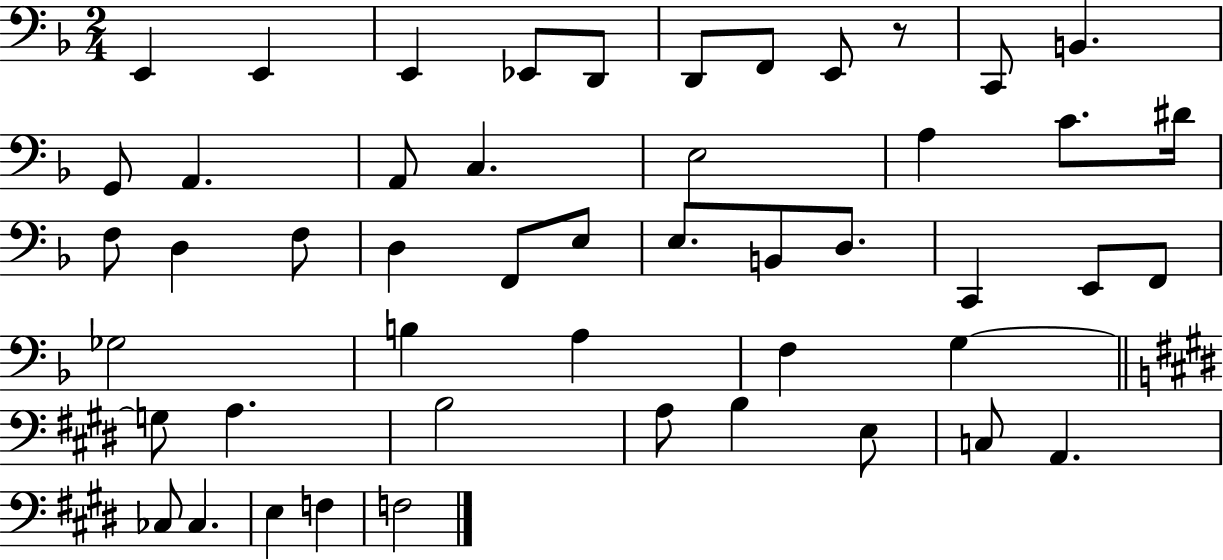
E2/q E2/q E2/q Eb2/e D2/e D2/e F2/e E2/e R/e C2/e B2/q. G2/e A2/q. A2/e C3/q. E3/h A3/q C4/e. D#4/s F3/e D3/q F3/e D3/q F2/e E3/e E3/e. B2/e D3/e. C2/q E2/e F2/e Gb3/h B3/q A3/q F3/q G3/q G3/e A3/q. B3/h A3/e B3/q E3/e C3/e A2/q. Cb3/e Cb3/q. E3/q F3/q F3/h